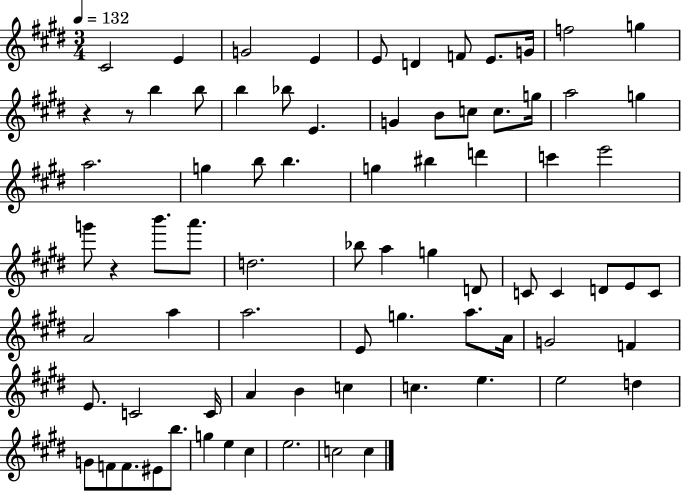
{
  \clef treble
  \numericTimeSignature
  \time 3/4
  \key e \major
  \tempo 4 = 132
  cis'2 e'4 | g'2 e'4 | e'8 d'4 f'8 e'8. g'16 | f''2 g''4 | \break r4 r8 b''4 b''8 | b''4 bes''8 e'4. | g'4 b'8 c''8 c''8. g''16 | a''2 g''4 | \break a''2. | g''4 b''8 b''4. | g''4 bis''4 d'''4 | c'''4 e'''2 | \break g'''8 r4 b'''8. a'''8. | d''2. | bes''8 a''4 g''4 d'8 | c'8 c'4 d'8 e'8 c'8 | \break a'2 a''4 | a''2. | e'8 g''4. a''8. a'16 | g'2 f'4 | \break e'8. c'2 c'16 | a'4 b'4 c''4 | c''4. e''4. | e''2 d''4 | \break g'8 f'8 f'8. eis'8 b''8. | g''4 e''4 cis''4 | e''2. | c''2 c''4 | \break \bar "|."
}